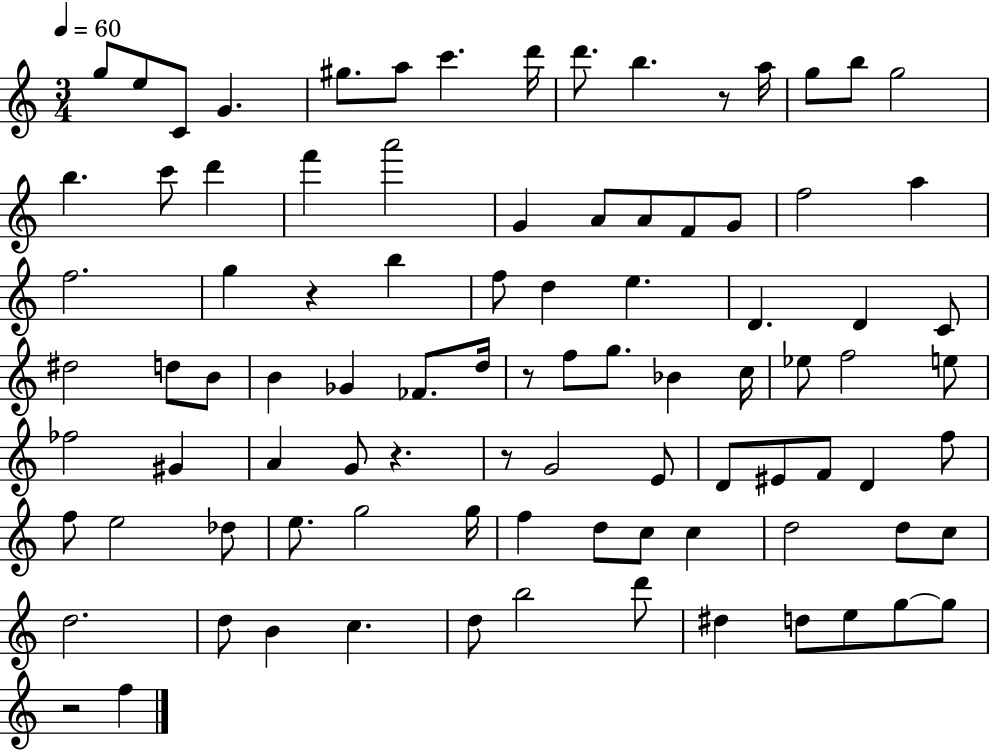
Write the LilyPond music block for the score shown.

{
  \clef treble
  \numericTimeSignature
  \time 3/4
  \key c \major
  \tempo 4 = 60
  g''8 e''8 c'8 g'4. | gis''8. a''8 c'''4. d'''16 | d'''8. b''4. r8 a''16 | g''8 b''8 g''2 | \break b''4. c'''8 d'''4 | f'''4 a'''2 | g'4 a'8 a'8 f'8 g'8 | f''2 a''4 | \break f''2. | g''4 r4 b''4 | f''8 d''4 e''4. | d'4. d'4 c'8 | \break dis''2 d''8 b'8 | b'4 ges'4 fes'8. d''16 | r8 f''8 g''8. bes'4 c''16 | ees''8 f''2 e''8 | \break fes''2 gis'4 | a'4 g'8 r4. | r8 g'2 e'8 | d'8 eis'8 f'8 d'4 f''8 | \break f''8 e''2 des''8 | e''8. g''2 g''16 | f''4 d''8 c''8 c''4 | d''2 d''8 c''8 | \break d''2. | d''8 b'4 c''4. | d''8 b''2 d'''8 | dis''4 d''8 e''8 g''8~ g''8 | \break r2 f''4 | \bar "|."
}